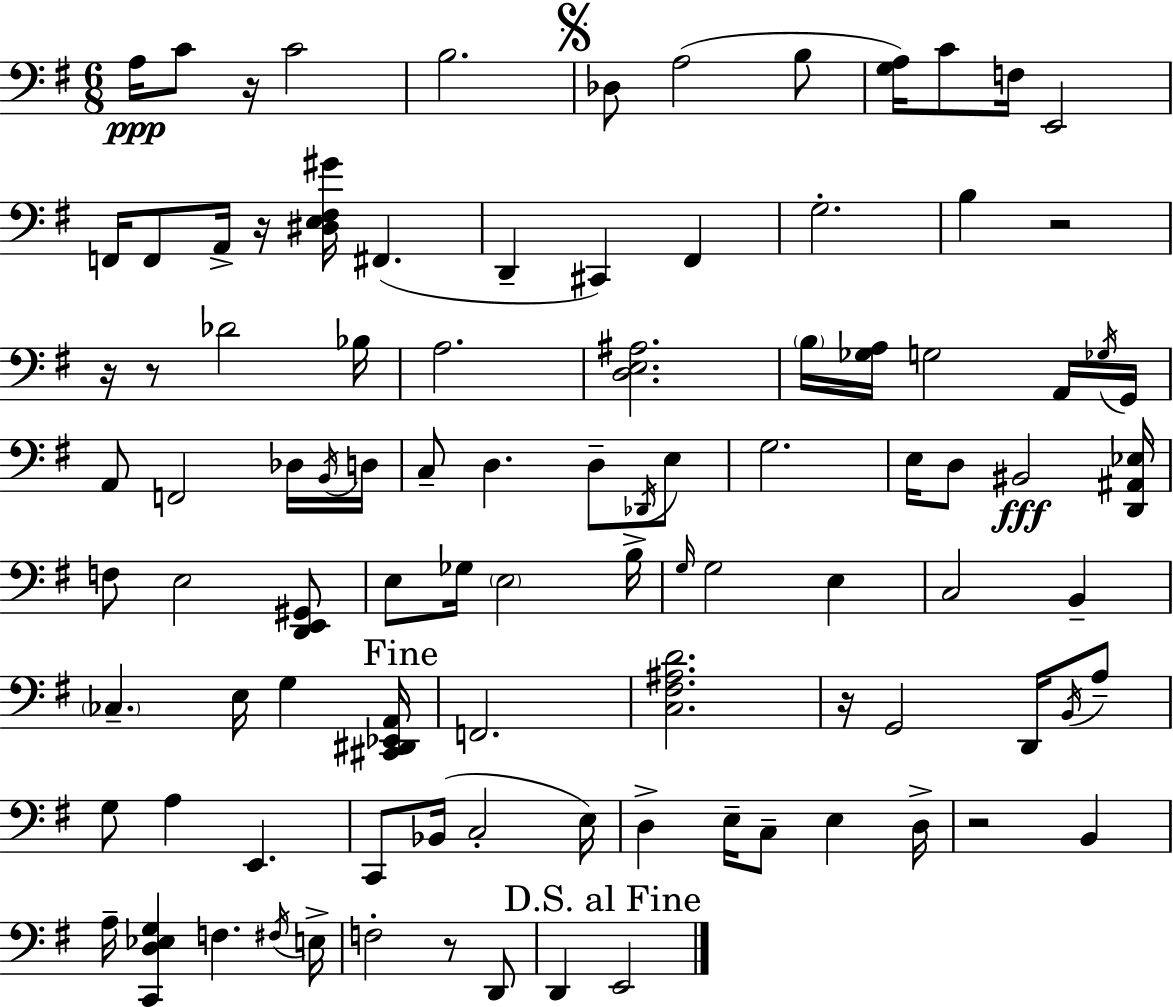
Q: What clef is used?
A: bass